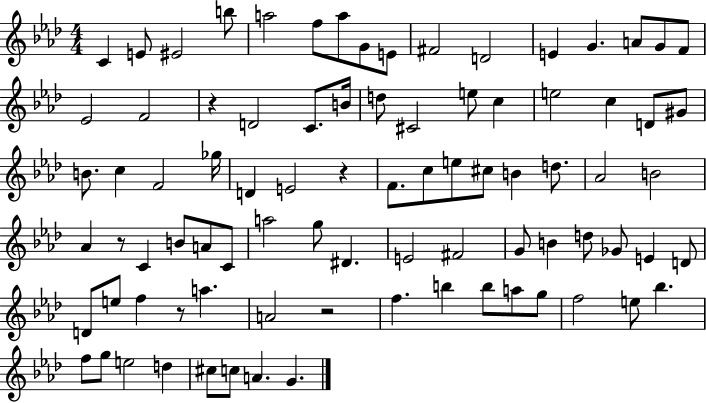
C4/q E4/e E#4/h B5/e A5/h F5/e A5/e G4/e E4/e F#4/h D4/h E4/q G4/q. A4/e G4/e F4/e Eb4/h F4/h R/q D4/h C4/e. B4/s D5/e C#4/h E5/e C5/q E5/h C5/q D4/e G#4/e B4/e. C5/q F4/h Gb5/s D4/q E4/h R/q F4/e. C5/e E5/e C#5/e B4/q D5/e. Ab4/h B4/h Ab4/q R/e C4/q B4/e A4/e C4/e A5/h G5/e D#4/q. E4/h F#4/h G4/e B4/q D5/e Gb4/e E4/q D4/e D4/e E5/e F5/q R/e A5/q. A4/h R/h F5/q. B5/q B5/e A5/e G5/e F5/h E5/e Bb5/q. F5/e G5/e E5/h D5/q C#5/e C5/e A4/q. G4/q.